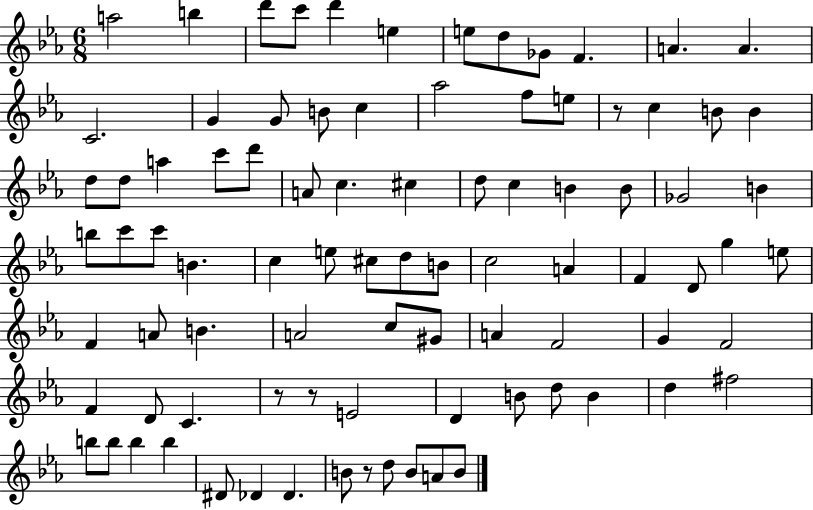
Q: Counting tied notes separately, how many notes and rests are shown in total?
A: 88